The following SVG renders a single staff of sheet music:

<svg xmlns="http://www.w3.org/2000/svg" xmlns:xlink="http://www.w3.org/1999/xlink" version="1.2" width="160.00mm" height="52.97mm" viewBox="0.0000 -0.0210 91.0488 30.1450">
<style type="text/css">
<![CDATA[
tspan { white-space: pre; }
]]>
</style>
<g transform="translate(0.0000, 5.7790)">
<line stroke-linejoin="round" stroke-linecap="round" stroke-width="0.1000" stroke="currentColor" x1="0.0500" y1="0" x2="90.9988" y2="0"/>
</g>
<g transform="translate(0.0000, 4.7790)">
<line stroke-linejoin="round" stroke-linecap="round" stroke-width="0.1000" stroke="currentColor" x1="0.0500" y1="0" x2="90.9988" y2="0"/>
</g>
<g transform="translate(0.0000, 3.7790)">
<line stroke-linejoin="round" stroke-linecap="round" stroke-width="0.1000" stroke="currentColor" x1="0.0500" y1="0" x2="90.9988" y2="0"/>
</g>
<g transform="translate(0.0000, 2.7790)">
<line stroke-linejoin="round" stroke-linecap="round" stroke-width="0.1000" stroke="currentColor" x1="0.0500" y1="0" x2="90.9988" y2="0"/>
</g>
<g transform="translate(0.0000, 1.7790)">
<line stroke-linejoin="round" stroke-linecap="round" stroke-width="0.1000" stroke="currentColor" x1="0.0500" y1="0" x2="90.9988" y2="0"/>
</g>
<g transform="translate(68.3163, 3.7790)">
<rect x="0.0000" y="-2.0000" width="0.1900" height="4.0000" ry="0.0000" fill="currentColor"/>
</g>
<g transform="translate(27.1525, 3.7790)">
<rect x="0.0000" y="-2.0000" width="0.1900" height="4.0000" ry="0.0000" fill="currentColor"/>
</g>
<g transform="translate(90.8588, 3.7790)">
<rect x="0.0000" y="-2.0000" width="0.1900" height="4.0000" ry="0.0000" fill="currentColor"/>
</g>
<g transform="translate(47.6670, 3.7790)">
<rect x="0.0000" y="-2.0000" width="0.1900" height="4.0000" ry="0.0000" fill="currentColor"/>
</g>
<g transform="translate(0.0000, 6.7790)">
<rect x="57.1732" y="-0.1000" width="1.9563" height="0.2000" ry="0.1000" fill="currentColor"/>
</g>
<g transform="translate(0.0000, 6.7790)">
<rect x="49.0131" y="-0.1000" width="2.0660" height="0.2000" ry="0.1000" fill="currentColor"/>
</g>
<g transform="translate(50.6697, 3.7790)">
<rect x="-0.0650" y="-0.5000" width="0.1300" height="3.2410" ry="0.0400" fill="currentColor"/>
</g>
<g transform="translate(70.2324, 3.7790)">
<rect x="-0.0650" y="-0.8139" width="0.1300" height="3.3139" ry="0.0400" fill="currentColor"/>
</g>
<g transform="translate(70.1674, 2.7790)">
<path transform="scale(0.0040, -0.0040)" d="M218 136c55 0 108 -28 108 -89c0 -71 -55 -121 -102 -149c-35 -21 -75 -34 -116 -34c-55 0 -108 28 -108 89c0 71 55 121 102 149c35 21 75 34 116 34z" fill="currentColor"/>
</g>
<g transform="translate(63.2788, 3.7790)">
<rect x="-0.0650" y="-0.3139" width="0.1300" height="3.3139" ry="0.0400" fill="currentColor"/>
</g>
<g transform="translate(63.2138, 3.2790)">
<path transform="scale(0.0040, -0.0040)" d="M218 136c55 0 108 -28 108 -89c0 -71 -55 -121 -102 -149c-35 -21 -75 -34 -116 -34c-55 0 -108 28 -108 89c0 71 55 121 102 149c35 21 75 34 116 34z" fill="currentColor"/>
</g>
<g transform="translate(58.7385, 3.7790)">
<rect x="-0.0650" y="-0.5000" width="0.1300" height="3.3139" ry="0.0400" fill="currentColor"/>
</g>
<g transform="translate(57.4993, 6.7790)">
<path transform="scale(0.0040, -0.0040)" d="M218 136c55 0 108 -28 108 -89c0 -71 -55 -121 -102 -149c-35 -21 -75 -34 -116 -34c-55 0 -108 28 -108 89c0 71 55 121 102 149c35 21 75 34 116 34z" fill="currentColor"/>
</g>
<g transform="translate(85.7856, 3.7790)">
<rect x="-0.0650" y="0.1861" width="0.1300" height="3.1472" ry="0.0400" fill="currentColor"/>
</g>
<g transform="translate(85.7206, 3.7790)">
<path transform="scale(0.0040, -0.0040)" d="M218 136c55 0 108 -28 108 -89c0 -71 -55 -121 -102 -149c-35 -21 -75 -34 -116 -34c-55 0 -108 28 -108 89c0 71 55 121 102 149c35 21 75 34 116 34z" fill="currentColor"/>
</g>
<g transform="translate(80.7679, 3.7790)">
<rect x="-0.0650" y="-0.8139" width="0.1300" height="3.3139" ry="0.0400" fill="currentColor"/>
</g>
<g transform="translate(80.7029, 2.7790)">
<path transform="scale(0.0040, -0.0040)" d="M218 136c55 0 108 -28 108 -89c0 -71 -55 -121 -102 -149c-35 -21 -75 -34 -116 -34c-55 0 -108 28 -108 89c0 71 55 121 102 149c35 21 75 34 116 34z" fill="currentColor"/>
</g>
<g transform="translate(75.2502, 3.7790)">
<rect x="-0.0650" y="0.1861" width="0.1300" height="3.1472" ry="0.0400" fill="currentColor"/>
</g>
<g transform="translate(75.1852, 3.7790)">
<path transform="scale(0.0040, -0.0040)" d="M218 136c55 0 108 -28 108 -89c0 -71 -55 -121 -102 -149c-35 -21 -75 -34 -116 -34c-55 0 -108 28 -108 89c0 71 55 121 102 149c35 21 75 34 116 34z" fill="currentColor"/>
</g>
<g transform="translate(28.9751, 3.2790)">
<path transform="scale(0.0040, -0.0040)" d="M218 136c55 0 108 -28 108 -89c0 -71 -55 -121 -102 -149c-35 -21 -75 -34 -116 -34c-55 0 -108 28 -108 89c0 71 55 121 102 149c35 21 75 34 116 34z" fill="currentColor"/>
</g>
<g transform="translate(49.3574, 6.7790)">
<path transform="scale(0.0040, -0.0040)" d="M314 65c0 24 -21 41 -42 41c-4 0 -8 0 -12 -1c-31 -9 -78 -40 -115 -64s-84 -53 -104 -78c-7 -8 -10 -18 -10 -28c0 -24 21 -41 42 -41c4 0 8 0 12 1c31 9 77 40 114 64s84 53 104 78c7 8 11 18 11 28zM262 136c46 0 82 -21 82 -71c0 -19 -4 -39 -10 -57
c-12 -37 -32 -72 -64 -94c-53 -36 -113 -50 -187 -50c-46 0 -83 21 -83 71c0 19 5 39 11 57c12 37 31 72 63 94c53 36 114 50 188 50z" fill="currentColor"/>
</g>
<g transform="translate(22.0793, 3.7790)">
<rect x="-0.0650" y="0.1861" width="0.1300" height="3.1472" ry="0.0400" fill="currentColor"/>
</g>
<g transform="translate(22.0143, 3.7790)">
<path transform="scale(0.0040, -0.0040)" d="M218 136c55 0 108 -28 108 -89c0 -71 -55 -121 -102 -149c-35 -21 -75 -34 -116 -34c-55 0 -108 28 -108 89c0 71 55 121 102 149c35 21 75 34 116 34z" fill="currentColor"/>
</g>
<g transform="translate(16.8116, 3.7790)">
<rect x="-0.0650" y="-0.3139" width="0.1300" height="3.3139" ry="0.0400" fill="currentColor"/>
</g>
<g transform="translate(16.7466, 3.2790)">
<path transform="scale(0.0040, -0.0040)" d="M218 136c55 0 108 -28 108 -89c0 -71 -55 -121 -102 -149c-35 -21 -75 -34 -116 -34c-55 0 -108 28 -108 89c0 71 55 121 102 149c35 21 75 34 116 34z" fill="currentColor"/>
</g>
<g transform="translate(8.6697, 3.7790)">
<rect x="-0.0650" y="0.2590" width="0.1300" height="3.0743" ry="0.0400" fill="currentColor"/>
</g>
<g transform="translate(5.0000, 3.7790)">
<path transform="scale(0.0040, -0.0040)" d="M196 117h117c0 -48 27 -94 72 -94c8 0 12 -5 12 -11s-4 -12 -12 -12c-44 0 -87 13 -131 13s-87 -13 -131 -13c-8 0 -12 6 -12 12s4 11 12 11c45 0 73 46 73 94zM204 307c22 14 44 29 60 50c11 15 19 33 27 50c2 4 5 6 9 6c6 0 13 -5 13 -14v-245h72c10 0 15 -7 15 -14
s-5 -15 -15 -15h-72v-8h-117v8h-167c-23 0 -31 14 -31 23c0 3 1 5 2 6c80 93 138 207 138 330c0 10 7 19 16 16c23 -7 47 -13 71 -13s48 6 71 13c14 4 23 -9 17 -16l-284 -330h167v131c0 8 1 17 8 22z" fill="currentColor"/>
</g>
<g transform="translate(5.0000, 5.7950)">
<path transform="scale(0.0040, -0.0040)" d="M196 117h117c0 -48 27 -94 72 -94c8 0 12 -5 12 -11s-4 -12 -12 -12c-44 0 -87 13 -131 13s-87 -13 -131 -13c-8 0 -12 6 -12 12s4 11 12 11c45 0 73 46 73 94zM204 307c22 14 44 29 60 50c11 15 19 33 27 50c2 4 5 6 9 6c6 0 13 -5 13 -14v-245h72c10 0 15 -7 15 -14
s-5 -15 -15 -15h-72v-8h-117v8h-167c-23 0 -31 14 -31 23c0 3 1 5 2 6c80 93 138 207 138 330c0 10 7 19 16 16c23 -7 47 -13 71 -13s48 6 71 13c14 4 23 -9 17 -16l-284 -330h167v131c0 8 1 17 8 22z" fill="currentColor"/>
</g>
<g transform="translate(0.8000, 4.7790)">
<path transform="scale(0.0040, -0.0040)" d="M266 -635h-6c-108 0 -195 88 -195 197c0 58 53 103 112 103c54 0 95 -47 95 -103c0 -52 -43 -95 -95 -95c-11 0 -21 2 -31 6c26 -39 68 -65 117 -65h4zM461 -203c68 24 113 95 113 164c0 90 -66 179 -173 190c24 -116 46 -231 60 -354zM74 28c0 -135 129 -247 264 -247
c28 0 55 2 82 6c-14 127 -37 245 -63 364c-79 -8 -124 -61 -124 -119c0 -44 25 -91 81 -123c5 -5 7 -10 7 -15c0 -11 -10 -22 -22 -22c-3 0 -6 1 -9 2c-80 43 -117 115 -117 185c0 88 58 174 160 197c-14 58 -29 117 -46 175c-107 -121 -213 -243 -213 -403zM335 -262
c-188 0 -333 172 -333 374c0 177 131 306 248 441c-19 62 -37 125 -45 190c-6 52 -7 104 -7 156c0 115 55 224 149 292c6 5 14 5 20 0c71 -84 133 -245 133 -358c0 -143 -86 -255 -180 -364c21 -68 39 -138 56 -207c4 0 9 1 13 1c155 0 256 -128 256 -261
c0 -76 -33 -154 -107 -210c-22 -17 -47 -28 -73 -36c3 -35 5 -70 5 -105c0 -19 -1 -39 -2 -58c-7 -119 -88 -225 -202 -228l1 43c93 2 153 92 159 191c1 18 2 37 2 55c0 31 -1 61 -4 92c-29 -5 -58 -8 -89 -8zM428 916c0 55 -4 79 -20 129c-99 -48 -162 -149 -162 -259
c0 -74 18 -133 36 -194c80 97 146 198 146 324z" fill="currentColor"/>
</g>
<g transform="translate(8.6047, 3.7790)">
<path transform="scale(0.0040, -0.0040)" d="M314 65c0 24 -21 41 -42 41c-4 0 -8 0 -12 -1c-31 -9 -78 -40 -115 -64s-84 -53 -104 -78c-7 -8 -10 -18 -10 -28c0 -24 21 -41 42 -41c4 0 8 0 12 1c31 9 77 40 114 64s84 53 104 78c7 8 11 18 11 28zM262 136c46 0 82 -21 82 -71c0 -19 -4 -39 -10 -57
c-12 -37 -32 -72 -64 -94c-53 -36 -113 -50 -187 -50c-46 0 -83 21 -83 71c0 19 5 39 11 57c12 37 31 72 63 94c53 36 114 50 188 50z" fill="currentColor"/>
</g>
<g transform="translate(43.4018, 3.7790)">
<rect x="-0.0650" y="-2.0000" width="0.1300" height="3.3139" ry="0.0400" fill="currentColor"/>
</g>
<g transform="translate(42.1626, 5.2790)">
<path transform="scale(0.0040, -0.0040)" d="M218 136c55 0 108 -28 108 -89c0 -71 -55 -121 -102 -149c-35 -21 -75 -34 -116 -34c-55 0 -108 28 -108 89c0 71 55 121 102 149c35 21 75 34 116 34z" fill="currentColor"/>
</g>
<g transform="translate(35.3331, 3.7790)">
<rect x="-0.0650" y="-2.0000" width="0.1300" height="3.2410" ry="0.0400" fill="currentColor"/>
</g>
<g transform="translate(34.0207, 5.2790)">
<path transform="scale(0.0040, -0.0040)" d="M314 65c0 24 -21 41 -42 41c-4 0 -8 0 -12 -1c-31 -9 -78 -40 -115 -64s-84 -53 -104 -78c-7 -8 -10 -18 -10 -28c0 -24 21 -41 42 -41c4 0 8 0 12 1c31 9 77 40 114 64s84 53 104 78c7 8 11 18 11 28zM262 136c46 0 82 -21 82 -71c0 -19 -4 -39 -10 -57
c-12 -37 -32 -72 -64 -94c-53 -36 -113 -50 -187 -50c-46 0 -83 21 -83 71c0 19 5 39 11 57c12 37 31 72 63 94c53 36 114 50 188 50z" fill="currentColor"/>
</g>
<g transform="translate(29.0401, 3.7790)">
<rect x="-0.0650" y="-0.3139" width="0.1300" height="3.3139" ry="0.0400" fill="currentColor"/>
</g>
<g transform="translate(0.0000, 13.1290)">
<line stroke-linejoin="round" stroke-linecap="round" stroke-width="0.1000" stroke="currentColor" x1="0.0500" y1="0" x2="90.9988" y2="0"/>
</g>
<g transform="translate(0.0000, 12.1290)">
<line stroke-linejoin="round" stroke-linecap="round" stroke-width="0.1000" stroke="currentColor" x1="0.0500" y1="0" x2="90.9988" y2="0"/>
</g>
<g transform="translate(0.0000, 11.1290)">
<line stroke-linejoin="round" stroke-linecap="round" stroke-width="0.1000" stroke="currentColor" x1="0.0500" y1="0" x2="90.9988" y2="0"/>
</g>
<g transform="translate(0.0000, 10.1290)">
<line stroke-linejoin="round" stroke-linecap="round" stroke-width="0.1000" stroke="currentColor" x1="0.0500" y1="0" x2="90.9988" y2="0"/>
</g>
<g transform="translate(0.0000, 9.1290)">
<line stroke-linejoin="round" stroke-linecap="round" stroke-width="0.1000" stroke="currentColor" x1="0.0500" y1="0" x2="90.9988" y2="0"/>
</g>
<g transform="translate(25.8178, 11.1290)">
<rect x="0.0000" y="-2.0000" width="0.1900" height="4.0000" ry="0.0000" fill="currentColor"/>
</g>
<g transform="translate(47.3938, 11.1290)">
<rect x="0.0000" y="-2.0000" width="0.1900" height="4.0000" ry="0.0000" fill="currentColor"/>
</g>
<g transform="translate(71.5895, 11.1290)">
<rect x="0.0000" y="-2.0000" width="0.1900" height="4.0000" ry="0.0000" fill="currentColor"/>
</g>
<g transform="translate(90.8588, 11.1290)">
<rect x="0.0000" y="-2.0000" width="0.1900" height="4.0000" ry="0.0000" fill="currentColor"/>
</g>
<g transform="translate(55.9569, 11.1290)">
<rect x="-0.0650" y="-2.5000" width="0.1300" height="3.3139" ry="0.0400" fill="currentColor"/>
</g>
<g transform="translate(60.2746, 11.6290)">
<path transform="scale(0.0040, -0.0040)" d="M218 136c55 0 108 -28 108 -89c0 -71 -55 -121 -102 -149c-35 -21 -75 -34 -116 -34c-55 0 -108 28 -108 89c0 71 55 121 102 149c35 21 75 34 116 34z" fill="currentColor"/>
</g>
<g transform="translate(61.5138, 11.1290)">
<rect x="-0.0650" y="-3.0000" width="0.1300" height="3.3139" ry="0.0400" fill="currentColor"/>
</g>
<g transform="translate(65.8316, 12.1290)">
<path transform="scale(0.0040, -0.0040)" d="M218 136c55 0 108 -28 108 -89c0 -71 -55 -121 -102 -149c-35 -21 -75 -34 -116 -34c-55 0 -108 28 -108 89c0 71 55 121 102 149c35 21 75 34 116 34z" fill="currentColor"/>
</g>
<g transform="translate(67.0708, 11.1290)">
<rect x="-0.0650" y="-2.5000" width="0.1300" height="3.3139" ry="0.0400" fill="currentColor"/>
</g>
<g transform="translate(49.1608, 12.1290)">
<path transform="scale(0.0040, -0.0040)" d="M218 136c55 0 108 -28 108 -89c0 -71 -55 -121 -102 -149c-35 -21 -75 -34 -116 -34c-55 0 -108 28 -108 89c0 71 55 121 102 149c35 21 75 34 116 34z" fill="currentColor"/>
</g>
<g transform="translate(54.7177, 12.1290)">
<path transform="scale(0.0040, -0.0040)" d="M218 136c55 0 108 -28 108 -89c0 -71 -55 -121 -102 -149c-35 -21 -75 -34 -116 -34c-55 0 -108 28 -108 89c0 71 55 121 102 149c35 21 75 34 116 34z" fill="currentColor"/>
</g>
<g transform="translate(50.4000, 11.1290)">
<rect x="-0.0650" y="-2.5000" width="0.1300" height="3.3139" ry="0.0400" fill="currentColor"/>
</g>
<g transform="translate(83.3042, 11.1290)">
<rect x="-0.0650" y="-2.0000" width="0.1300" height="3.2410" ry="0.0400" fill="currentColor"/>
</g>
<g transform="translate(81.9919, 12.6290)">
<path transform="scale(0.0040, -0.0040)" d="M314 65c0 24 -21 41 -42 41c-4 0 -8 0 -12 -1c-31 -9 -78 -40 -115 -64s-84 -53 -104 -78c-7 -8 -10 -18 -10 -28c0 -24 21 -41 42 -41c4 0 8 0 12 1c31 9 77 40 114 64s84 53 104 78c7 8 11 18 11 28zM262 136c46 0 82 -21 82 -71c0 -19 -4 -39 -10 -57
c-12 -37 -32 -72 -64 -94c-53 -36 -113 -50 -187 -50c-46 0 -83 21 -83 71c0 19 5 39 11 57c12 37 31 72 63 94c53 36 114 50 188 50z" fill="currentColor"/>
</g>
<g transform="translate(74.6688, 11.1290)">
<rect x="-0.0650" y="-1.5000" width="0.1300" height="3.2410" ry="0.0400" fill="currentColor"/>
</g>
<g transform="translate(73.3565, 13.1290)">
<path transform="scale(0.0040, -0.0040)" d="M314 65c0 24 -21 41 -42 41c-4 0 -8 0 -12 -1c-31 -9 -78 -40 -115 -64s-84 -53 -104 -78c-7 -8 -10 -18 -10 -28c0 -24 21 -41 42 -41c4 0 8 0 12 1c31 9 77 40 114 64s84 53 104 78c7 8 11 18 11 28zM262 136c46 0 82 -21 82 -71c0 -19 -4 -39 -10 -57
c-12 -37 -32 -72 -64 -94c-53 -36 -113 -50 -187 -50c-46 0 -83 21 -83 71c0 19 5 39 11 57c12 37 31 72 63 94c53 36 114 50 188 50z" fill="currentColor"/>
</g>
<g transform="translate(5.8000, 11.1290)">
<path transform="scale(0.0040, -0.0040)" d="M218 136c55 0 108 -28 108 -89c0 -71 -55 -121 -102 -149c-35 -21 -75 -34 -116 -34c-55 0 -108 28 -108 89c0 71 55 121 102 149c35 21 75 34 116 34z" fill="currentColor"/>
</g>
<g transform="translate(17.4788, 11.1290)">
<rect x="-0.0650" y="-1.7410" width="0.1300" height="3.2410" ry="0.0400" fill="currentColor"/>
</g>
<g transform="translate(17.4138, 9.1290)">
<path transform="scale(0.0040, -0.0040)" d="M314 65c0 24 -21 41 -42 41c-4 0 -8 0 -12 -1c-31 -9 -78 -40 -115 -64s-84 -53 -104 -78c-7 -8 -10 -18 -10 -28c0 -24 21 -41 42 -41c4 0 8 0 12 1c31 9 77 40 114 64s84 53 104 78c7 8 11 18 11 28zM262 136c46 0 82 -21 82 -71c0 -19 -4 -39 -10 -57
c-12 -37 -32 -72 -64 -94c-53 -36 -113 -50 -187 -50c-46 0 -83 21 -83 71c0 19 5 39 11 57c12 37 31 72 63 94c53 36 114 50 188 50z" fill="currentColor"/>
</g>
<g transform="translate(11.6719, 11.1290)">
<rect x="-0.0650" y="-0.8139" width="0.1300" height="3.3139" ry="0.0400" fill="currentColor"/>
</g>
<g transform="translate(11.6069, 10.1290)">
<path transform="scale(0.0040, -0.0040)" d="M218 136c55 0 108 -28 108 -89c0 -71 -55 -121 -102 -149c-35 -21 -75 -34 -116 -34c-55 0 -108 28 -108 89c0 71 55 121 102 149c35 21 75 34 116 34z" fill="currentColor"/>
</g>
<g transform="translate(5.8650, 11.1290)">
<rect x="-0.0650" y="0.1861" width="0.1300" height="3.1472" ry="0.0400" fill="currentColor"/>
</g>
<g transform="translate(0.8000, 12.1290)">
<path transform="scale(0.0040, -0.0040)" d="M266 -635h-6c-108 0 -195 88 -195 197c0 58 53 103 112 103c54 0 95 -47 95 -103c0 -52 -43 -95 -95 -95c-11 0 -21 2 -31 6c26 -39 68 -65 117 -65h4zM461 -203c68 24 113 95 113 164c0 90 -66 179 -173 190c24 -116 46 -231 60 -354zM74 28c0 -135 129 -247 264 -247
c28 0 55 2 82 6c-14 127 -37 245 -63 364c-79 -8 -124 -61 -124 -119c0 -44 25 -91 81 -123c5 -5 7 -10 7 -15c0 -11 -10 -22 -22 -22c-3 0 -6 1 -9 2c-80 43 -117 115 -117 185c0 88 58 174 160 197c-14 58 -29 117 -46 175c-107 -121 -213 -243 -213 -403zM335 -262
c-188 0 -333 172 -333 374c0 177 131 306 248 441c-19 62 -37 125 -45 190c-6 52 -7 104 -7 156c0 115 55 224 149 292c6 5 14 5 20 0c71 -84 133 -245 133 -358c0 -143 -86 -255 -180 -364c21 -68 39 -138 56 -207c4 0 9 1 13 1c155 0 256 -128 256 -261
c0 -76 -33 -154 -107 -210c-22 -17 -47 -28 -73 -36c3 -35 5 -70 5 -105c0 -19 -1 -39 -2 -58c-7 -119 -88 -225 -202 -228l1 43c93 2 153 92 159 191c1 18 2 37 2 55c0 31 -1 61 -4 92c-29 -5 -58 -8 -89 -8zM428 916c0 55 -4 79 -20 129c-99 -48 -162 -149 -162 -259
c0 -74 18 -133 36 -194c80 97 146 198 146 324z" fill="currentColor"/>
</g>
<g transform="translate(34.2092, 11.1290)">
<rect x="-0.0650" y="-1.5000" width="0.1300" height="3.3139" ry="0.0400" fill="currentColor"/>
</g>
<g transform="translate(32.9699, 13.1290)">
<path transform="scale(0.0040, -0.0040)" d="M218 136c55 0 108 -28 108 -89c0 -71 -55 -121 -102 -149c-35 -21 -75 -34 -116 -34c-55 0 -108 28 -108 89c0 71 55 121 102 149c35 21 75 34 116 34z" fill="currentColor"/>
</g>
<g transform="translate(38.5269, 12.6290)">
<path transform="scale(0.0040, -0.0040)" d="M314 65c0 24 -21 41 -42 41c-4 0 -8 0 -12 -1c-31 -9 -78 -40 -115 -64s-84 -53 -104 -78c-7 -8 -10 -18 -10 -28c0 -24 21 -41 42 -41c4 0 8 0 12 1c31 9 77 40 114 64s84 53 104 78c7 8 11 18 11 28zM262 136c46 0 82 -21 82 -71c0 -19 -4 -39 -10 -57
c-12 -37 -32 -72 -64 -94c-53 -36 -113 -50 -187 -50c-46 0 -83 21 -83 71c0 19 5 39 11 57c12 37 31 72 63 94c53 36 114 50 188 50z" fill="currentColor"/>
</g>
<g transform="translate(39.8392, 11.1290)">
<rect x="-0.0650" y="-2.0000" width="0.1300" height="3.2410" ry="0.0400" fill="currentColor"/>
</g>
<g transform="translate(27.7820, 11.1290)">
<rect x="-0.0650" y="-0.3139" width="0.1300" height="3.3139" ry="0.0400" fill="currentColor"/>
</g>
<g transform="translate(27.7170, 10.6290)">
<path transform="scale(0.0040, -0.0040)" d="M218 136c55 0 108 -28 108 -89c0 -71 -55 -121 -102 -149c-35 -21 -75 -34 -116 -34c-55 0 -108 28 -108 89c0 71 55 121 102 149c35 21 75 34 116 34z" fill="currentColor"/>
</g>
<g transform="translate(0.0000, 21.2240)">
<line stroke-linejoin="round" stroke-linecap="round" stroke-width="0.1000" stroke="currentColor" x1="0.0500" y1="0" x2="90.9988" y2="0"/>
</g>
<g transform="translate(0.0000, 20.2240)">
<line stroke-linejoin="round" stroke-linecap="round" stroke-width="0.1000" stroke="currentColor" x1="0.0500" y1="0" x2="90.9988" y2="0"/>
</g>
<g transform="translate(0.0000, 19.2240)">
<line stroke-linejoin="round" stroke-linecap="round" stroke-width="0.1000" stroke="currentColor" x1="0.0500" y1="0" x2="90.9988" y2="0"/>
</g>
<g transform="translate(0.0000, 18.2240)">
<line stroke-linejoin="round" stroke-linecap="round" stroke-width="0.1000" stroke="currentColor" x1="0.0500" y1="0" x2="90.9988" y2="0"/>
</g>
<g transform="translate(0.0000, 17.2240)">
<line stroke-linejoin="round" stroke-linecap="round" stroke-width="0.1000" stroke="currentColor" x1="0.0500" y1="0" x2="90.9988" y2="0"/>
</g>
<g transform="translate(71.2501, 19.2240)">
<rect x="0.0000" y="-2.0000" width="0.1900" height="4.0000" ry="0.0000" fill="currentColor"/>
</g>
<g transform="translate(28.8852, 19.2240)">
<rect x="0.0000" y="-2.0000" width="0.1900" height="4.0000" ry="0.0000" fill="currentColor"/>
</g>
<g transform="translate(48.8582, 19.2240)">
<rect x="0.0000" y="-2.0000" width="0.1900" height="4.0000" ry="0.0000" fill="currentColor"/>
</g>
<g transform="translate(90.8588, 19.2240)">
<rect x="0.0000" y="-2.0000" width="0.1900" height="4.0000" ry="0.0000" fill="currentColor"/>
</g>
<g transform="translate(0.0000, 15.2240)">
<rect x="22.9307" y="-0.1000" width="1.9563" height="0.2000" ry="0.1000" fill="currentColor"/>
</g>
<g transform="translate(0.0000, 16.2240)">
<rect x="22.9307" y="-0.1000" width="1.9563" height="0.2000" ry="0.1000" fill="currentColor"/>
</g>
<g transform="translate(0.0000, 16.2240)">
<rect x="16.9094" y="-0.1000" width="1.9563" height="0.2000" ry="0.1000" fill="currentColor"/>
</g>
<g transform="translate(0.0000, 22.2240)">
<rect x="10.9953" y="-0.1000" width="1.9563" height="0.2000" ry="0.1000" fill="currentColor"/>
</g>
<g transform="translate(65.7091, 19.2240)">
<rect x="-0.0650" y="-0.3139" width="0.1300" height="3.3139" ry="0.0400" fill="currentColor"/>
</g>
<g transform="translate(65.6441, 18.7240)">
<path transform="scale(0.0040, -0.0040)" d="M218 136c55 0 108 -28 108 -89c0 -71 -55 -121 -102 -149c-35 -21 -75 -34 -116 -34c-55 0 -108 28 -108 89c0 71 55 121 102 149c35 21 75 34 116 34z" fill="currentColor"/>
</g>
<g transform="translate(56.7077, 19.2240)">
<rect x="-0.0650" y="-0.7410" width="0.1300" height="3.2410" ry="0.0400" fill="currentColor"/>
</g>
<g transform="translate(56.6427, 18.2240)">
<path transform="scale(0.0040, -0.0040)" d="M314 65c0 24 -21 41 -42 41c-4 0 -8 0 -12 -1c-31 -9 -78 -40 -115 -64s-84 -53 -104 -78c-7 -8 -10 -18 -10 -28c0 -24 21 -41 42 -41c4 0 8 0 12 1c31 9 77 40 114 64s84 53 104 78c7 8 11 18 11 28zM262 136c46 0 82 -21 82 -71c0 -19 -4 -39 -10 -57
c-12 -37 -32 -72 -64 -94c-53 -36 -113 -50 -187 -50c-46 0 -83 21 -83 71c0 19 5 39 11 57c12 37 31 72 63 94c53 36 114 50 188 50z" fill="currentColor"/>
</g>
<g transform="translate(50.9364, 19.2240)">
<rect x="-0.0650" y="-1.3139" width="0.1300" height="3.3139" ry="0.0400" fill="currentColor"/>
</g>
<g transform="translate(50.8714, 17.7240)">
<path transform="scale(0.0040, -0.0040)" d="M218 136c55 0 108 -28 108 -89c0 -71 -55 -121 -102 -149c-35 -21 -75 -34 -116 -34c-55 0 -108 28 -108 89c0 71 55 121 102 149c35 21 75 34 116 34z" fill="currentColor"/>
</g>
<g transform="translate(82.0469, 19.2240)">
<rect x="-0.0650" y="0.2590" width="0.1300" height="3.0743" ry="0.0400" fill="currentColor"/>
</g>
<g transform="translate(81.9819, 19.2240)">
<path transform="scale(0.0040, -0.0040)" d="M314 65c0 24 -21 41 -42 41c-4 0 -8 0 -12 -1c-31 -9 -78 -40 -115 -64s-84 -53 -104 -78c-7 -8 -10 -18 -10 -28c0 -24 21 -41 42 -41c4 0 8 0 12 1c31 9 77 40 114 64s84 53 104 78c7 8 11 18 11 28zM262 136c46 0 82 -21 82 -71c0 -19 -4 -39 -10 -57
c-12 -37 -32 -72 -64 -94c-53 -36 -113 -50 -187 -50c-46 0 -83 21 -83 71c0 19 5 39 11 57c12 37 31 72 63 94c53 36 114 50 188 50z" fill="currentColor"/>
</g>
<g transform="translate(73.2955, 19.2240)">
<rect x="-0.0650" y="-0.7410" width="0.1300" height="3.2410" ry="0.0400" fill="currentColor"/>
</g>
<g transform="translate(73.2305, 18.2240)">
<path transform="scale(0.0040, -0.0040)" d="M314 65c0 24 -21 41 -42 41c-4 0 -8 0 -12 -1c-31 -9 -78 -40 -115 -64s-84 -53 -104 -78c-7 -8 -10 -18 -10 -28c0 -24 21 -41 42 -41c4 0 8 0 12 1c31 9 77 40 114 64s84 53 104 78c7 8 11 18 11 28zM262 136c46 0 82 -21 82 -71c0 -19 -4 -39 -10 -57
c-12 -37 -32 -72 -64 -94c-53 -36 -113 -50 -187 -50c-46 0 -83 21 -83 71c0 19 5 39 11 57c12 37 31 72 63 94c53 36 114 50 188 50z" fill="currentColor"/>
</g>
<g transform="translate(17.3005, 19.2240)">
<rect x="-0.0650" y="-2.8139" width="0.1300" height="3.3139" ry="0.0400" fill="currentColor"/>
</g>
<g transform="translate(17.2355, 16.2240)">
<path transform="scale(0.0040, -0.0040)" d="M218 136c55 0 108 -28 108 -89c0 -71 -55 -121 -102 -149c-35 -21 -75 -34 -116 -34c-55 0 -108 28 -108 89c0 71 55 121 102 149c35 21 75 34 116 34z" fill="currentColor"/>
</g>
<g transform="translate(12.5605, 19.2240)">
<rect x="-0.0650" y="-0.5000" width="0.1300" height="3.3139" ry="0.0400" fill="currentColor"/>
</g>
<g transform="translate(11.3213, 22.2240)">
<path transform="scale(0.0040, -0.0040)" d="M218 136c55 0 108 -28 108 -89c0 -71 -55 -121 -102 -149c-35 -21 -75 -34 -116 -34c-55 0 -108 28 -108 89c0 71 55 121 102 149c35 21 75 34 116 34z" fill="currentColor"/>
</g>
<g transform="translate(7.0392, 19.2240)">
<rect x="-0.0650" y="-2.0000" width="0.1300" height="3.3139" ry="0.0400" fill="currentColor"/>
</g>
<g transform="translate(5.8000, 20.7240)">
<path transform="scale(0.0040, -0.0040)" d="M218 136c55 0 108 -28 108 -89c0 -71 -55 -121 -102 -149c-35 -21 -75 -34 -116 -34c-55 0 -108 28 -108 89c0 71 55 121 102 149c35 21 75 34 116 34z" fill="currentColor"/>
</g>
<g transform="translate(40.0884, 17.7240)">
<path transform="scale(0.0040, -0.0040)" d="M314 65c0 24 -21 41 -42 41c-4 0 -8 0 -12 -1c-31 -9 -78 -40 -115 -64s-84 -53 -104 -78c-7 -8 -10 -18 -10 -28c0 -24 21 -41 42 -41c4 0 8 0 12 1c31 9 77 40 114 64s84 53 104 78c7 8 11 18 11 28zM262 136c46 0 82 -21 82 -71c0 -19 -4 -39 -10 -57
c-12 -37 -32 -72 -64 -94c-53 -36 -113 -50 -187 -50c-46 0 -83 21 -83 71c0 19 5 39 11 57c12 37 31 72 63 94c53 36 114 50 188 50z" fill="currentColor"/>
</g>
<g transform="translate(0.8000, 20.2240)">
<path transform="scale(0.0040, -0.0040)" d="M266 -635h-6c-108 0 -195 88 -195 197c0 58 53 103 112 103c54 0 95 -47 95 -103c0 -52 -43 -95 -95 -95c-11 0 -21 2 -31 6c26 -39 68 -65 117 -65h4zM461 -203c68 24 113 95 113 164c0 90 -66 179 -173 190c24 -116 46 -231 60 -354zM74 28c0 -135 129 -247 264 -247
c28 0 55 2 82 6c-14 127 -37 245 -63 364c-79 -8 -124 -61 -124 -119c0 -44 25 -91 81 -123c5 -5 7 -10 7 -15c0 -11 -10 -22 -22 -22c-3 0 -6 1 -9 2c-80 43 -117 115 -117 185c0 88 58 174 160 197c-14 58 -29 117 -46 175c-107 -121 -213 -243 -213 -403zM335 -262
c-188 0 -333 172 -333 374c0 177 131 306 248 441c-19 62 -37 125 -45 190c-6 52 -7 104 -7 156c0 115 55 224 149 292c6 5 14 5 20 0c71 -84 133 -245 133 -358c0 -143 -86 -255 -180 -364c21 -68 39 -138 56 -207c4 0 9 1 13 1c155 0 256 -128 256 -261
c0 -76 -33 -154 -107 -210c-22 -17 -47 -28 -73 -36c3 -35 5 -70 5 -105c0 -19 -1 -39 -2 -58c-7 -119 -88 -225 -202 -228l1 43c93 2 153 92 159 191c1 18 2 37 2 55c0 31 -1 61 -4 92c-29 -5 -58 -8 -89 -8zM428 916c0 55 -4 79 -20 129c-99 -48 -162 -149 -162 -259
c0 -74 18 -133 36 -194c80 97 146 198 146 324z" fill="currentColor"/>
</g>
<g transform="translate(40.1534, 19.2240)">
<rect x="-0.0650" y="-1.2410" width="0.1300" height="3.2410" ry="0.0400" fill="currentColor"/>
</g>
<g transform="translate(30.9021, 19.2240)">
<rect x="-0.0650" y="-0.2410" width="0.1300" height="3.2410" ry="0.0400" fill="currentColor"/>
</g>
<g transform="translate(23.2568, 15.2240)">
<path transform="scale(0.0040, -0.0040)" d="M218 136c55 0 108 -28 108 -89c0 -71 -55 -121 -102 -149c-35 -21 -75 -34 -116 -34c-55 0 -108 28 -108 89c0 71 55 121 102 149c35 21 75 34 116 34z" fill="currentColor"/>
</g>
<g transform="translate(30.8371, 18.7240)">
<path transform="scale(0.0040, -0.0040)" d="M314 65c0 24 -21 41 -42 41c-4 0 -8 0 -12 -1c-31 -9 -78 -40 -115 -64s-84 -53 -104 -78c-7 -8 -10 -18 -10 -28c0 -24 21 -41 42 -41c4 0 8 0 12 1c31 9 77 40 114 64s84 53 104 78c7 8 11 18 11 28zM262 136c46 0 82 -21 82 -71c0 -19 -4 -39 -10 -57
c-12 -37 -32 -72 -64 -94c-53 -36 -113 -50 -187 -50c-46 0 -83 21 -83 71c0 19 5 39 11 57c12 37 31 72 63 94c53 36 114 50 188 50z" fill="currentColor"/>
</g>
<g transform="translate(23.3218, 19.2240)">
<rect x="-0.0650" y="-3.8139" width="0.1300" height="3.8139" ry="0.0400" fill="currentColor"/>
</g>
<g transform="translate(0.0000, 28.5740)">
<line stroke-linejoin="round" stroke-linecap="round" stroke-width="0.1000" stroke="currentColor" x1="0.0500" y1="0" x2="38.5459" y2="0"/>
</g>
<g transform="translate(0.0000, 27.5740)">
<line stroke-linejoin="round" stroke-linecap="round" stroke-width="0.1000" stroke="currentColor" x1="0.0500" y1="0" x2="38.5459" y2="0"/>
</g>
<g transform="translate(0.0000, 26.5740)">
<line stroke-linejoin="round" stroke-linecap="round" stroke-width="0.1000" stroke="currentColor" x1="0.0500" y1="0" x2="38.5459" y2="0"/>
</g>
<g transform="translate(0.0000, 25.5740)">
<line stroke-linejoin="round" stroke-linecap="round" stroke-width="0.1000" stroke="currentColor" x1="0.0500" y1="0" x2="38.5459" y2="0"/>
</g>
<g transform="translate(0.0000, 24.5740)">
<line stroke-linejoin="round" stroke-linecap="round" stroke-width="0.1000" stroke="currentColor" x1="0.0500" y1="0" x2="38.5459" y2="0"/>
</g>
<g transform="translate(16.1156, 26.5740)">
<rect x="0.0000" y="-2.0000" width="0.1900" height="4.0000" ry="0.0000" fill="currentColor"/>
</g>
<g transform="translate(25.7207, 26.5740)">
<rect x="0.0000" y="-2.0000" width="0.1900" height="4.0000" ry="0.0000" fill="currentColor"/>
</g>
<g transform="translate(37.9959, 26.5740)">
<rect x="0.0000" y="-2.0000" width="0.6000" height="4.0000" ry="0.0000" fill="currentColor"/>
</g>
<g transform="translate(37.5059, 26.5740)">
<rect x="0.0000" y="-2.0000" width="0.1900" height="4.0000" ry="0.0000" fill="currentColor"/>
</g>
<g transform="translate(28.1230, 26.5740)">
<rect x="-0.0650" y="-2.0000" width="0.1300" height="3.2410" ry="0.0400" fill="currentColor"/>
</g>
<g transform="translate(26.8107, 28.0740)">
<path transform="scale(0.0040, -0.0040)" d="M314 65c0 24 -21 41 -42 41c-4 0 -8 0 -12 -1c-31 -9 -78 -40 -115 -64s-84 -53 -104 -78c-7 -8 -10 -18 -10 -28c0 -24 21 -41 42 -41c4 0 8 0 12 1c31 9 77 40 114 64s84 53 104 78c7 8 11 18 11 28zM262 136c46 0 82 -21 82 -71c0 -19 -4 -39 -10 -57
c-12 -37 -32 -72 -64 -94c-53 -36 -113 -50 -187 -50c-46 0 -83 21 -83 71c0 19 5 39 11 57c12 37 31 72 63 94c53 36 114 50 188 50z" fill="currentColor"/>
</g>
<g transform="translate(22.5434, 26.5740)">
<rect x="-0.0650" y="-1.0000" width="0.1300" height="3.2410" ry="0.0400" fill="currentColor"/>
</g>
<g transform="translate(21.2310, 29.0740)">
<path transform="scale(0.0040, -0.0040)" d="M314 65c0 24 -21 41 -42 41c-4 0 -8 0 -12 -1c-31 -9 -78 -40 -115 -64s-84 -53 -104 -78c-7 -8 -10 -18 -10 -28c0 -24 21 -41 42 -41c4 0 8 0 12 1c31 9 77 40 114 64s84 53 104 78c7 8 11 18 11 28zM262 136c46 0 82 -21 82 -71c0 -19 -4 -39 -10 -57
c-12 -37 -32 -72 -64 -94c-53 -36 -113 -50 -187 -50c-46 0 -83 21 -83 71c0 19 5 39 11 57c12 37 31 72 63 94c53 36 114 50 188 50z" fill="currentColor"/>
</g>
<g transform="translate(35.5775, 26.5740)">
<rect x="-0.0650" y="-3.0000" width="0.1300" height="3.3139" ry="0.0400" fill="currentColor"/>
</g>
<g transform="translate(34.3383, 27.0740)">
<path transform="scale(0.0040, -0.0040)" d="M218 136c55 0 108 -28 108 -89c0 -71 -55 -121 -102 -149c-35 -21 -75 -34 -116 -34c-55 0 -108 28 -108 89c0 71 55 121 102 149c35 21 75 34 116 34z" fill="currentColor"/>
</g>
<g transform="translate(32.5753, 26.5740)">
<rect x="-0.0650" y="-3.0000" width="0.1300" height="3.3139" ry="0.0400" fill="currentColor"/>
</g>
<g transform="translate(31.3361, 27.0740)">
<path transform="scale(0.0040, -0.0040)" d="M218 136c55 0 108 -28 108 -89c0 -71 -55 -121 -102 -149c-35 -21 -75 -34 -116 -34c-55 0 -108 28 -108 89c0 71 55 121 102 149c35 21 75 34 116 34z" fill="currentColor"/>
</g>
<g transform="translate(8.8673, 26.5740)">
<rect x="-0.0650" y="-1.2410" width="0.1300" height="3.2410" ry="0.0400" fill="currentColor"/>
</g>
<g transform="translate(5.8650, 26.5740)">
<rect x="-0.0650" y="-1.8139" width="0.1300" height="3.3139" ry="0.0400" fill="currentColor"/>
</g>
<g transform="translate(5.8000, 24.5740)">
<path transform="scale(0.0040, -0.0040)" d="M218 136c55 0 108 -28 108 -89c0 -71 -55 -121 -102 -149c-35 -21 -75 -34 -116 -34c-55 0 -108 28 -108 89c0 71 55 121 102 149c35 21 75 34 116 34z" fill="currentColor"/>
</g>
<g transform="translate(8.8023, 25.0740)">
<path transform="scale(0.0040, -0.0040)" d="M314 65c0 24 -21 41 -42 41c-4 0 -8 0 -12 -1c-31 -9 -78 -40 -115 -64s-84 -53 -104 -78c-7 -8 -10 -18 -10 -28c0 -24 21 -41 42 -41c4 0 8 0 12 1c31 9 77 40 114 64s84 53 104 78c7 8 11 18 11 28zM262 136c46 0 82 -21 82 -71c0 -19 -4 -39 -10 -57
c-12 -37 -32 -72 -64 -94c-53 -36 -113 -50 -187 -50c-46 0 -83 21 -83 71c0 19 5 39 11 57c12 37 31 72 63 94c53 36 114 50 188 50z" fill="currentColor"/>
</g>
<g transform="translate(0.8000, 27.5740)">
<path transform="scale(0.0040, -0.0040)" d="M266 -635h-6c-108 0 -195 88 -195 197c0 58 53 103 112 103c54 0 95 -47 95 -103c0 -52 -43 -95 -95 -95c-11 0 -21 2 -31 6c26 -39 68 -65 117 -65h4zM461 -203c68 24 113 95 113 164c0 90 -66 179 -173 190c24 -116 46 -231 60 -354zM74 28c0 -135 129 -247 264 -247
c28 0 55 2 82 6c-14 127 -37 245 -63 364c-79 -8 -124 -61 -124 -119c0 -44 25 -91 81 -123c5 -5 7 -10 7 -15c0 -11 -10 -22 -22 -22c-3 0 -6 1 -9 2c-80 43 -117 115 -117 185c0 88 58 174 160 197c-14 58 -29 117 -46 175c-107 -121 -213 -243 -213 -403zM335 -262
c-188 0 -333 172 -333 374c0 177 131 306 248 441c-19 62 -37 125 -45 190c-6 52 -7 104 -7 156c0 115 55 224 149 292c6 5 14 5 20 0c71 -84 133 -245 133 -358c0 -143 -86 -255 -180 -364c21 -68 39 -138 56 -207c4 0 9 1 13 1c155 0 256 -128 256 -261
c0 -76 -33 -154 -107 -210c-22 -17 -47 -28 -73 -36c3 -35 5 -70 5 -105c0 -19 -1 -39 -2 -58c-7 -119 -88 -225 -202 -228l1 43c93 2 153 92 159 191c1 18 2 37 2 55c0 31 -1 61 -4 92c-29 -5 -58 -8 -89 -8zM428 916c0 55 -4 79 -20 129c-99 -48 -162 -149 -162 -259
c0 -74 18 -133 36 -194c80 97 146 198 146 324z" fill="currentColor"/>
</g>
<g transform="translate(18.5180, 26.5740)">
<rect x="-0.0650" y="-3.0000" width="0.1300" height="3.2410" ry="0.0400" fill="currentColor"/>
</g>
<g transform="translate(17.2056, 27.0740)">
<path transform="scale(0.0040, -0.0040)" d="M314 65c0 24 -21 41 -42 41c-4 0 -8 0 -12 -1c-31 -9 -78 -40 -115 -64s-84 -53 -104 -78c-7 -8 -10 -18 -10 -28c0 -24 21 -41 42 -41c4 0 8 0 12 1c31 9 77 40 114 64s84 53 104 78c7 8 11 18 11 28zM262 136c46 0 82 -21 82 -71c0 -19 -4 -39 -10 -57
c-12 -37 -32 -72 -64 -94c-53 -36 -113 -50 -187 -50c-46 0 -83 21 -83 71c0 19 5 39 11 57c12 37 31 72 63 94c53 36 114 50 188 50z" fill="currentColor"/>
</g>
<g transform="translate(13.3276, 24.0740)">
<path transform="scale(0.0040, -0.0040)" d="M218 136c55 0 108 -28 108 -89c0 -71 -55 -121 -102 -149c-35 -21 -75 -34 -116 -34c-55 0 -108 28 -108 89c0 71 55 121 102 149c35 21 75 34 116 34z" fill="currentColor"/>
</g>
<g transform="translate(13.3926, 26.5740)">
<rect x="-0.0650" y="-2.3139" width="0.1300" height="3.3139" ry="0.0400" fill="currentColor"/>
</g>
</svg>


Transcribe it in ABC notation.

X:1
T:
M:4/4
L:1/8
K:C
B4 c2 B2 | c2 F4 F2 | C4 C2 c2 | d2 B2 d2 B2 |
B2 d2 f4 | c2 E2 F4 | G2 G2 A2 G2 | E4 F4 |
F2 C2 a2 c'2 | c4 e4 | e2 d4 c2 | d4 B4 |
f2 e4 g2 | A4 D4 | F4 A2 A2 |]